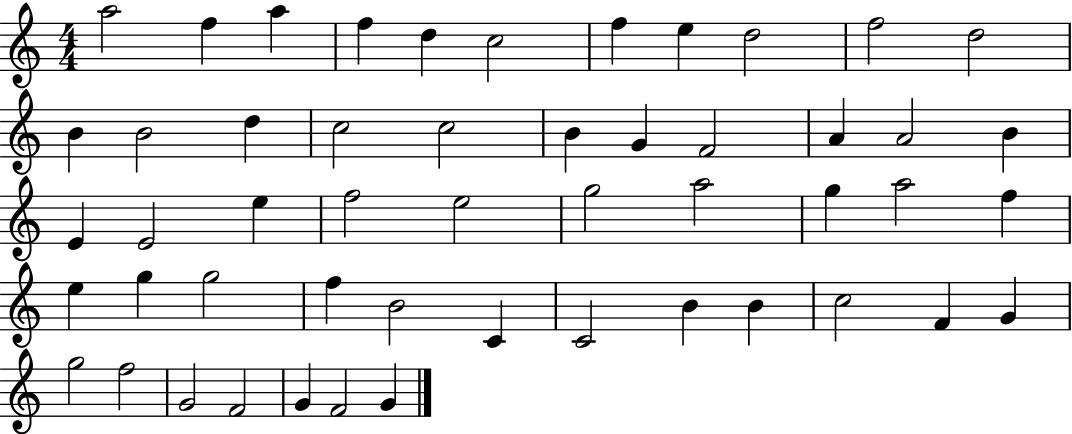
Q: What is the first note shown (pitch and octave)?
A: A5